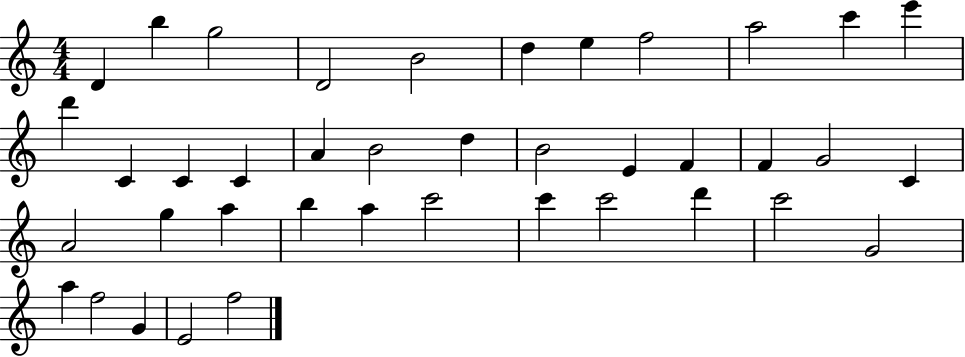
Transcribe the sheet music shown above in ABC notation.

X:1
T:
M:4/4
L:1/8
K:C
D2 b2 g4 | D4 B4 | d2 e2 f4 | a4 c'2 e'2 |
d'2 C2 C2 C2 | A2 B4 d2 | B4 E2 F2 | F2 G4 C2 |
A4 g2 a2 | b2 a2 c'4 | c'2 c'4 d'2 | c'4 G4 |
a2 f4 G2 | E4 f4 |]